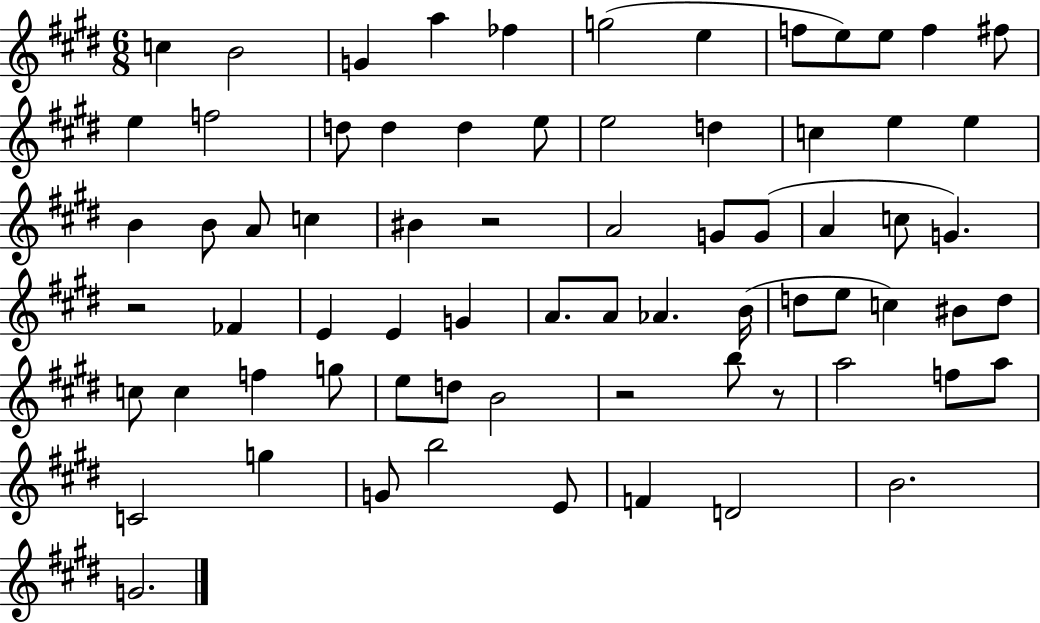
C5/q B4/h G4/q A5/q Fb5/q G5/h E5/q F5/e E5/e E5/e F5/q F#5/e E5/q F5/h D5/e D5/q D5/q E5/e E5/h D5/q C5/q E5/q E5/q B4/q B4/e A4/e C5/q B#4/q R/h A4/h G4/e G4/e A4/q C5/e G4/q. R/h Fb4/q E4/q E4/q G4/q A4/e. A4/e Ab4/q. B4/s D5/e E5/e C5/q B#4/e D5/e C5/e C5/q F5/q G5/e E5/e D5/e B4/h R/h B5/e R/e A5/h F5/e A5/e C4/h G5/q G4/e B5/h E4/e F4/q D4/h B4/h. G4/h.